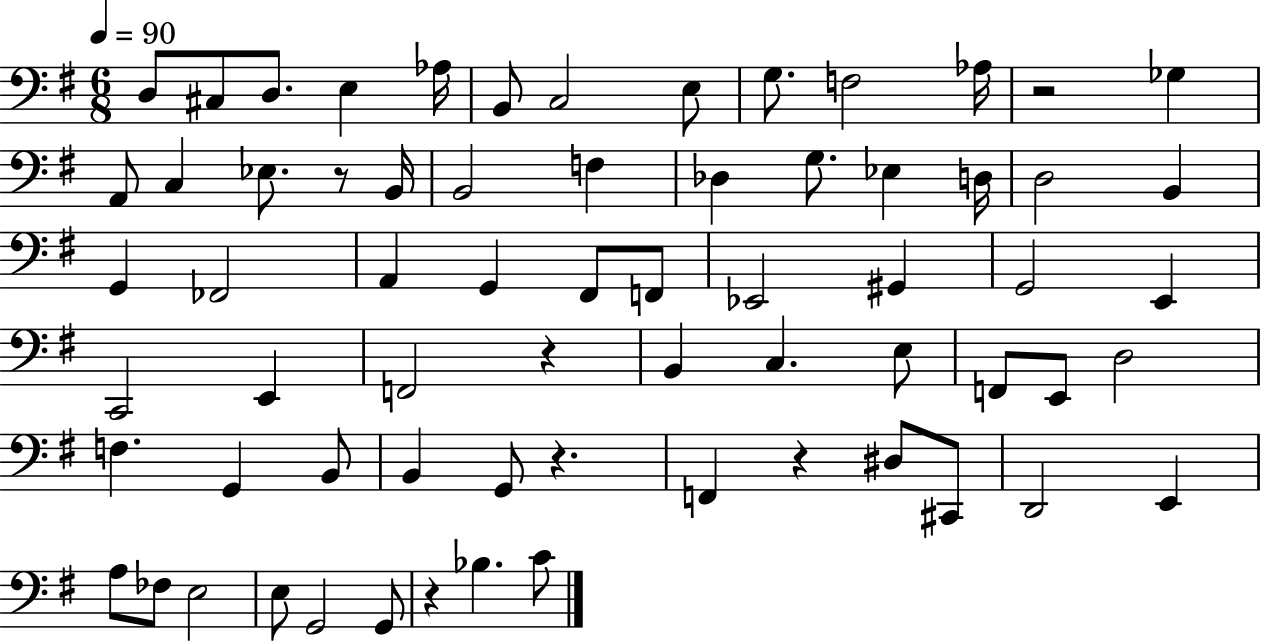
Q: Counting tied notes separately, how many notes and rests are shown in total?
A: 67